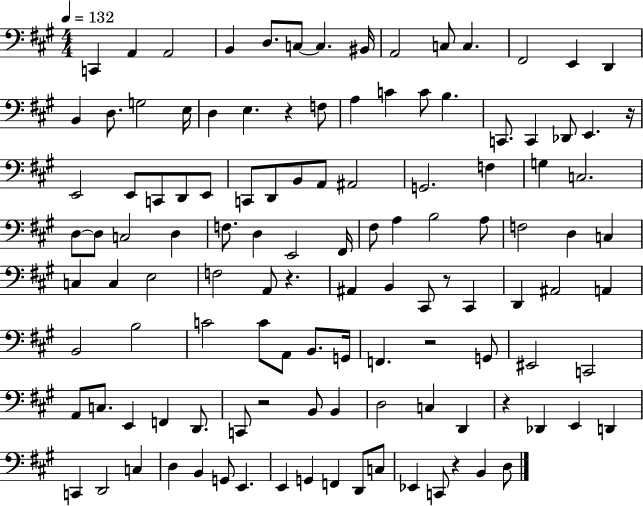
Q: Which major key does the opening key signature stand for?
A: A major